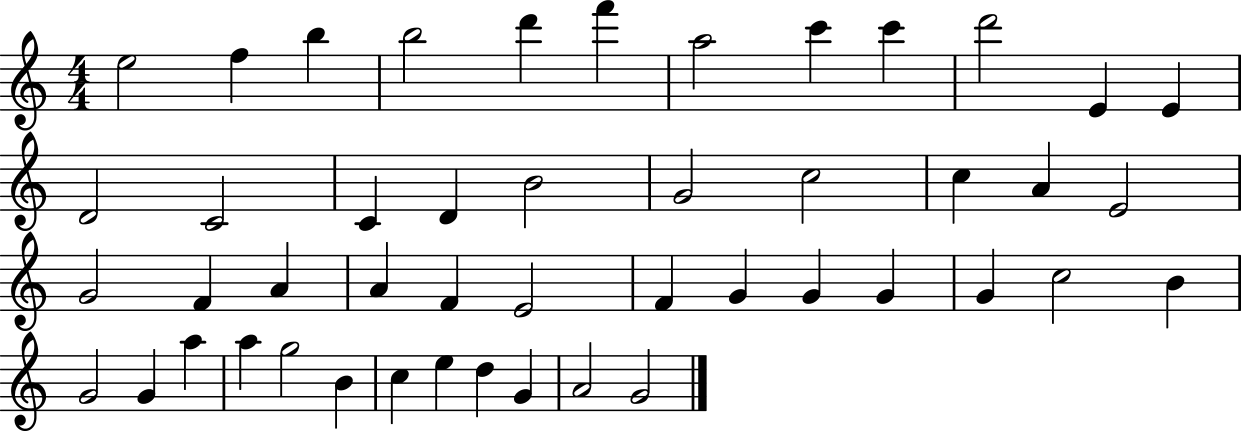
X:1
T:
M:4/4
L:1/8
K:C
e4 f2 b2 | b4 d'2 f'2 | a4 c'2 c'2 | d'4 E2 E2 |
D4 C4 | C2 D2 B4 | G4 c4 | c2 A2 E4 |
G4 F2 A2 | A2 F2 E4 | F2 G2 G2 G2 | G2 c4 B2 |
G4 G2 a2 | a2 g4 B2 | c2 e2 d2 G2 | A4 G4 |]